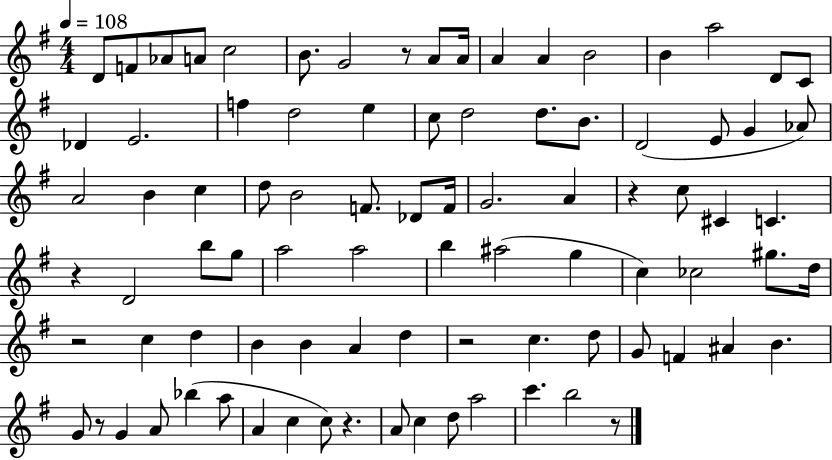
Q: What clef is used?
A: treble